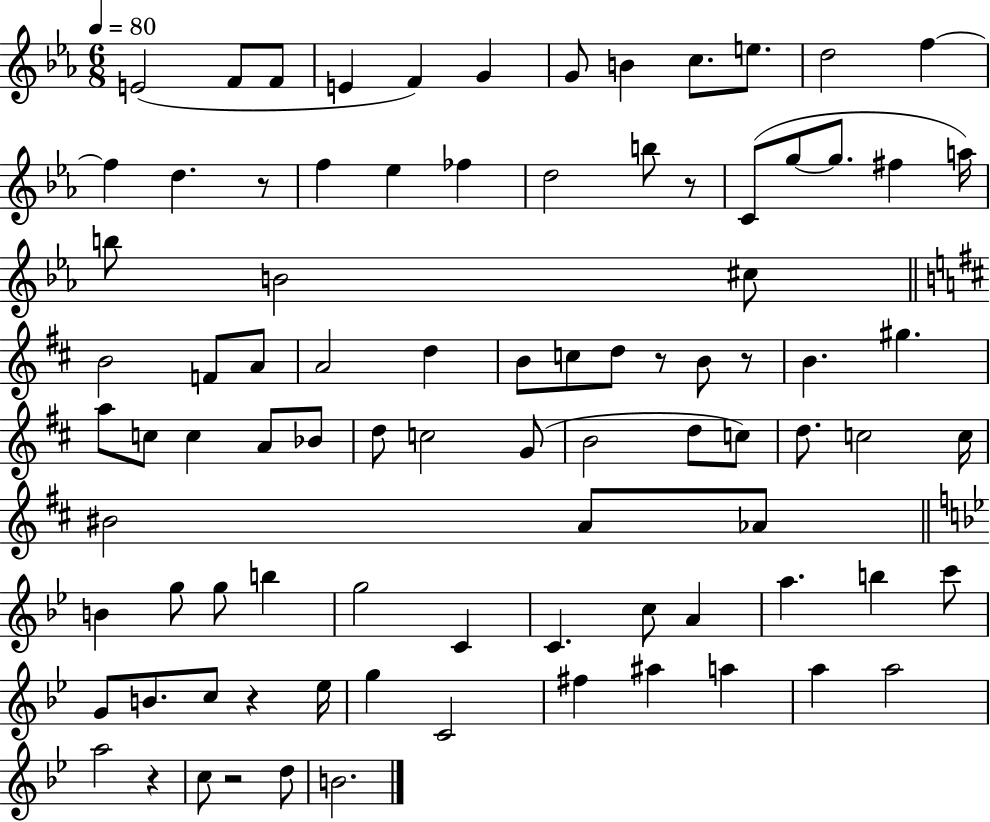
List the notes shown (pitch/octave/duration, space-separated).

E4/h F4/e F4/e E4/q F4/q G4/q G4/e B4/q C5/e. E5/e. D5/h F5/q F5/q D5/q. R/e F5/q Eb5/q Fb5/q D5/h B5/e R/e C4/e G5/e G5/e. F#5/q A5/s B5/e B4/h C#5/e B4/h F4/e A4/e A4/h D5/q B4/e C5/e D5/e R/e B4/e R/e B4/q. G#5/q. A5/e C5/e C5/q A4/e Bb4/e D5/e C5/h G4/e B4/h D5/e C5/e D5/e. C5/h C5/s B#4/h A4/e Ab4/e B4/q G5/e G5/e B5/q G5/h C4/q C4/q. C5/e A4/q A5/q. B5/q C6/e G4/e B4/e. C5/e R/q Eb5/s G5/q C4/h F#5/q A#5/q A5/q A5/q A5/h A5/h R/q C5/e R/h D5/e B4/h.